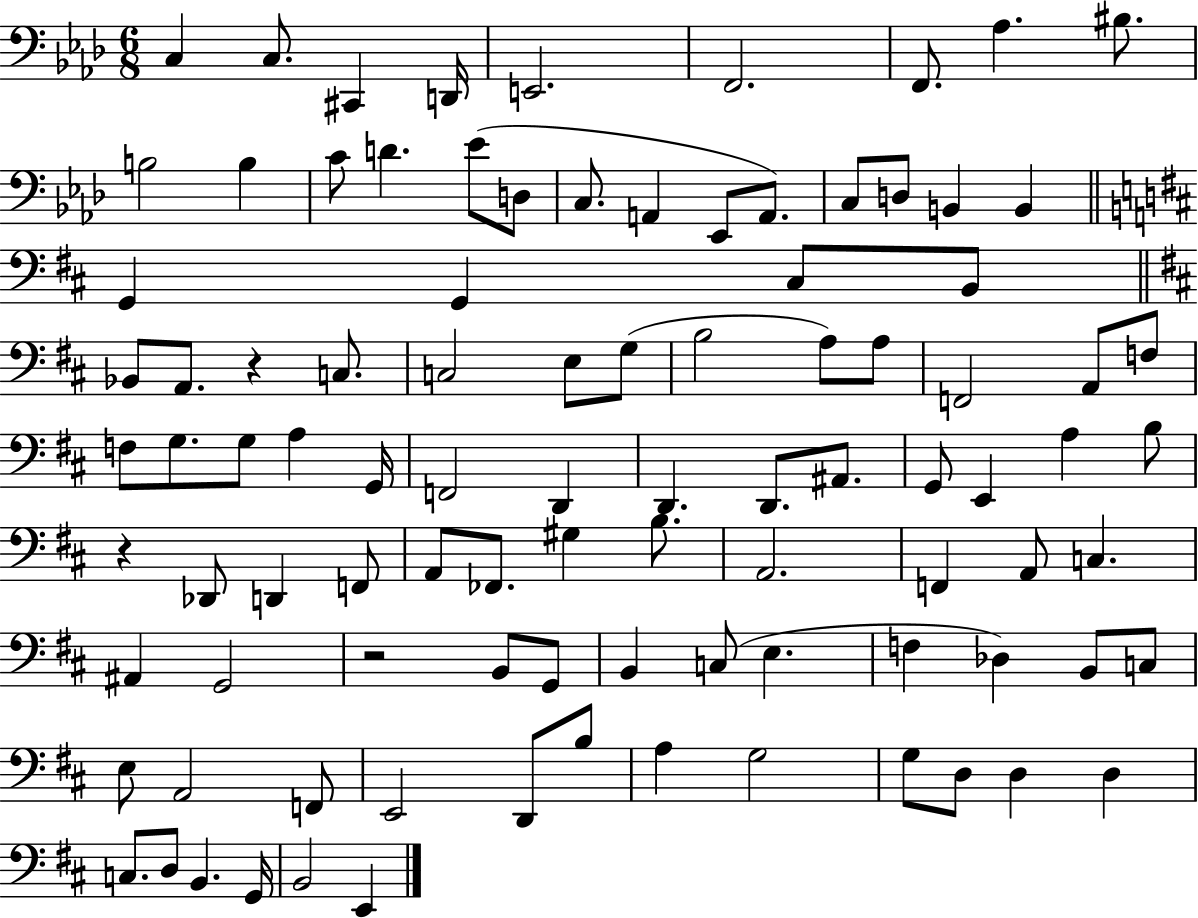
X:1
T:
M:6/8
L:1/8
K:Ab clef=bass
C,2 C,3/2 ^C,,2 =D,,/2 | =E,,6 | F,,6 | F,,3/2 A,3 ^B,3/2 |
=B,4 =B,2 | C =D3 (E =D, | C,3/2 =A,,2 E,, =A,,3/2) | C, =D, =B,,2 =B,,2 ||
K:Bm clef=bass
G,,2 G,,2 C, B,, ||
K:Bm clef=bass
_B,, A,,3/2 z2 =C,3/2 | =C,4 E, (G, | B,4 A,) A, | =F,,4 A,, =F, |
=F, G,3/2 G, A,2 G,,/2 | =F,,4 D,,2 | D,,3 D,,3/2 ^A,,3/2 | G,, E,,2 A,2 B, |
z2 _D,, =D,,2 =F,, | A,, _F,,3/2 ^G,2 B,3/2 | A,,6 | =F,,2 A,, =C,3 |
^A,,2 G,,4 | z4 B,, G,, | B,,2 (=C, E,3 | =F,2 _D,2) B,, =C, |
E, A,,4 =F,, | E,,4 D,, B, | A,2 G,4 | G, D, D,2 D,2 |
=C,3/2 D, B,,3 G,,/2 | B,,4 E,,2 |]